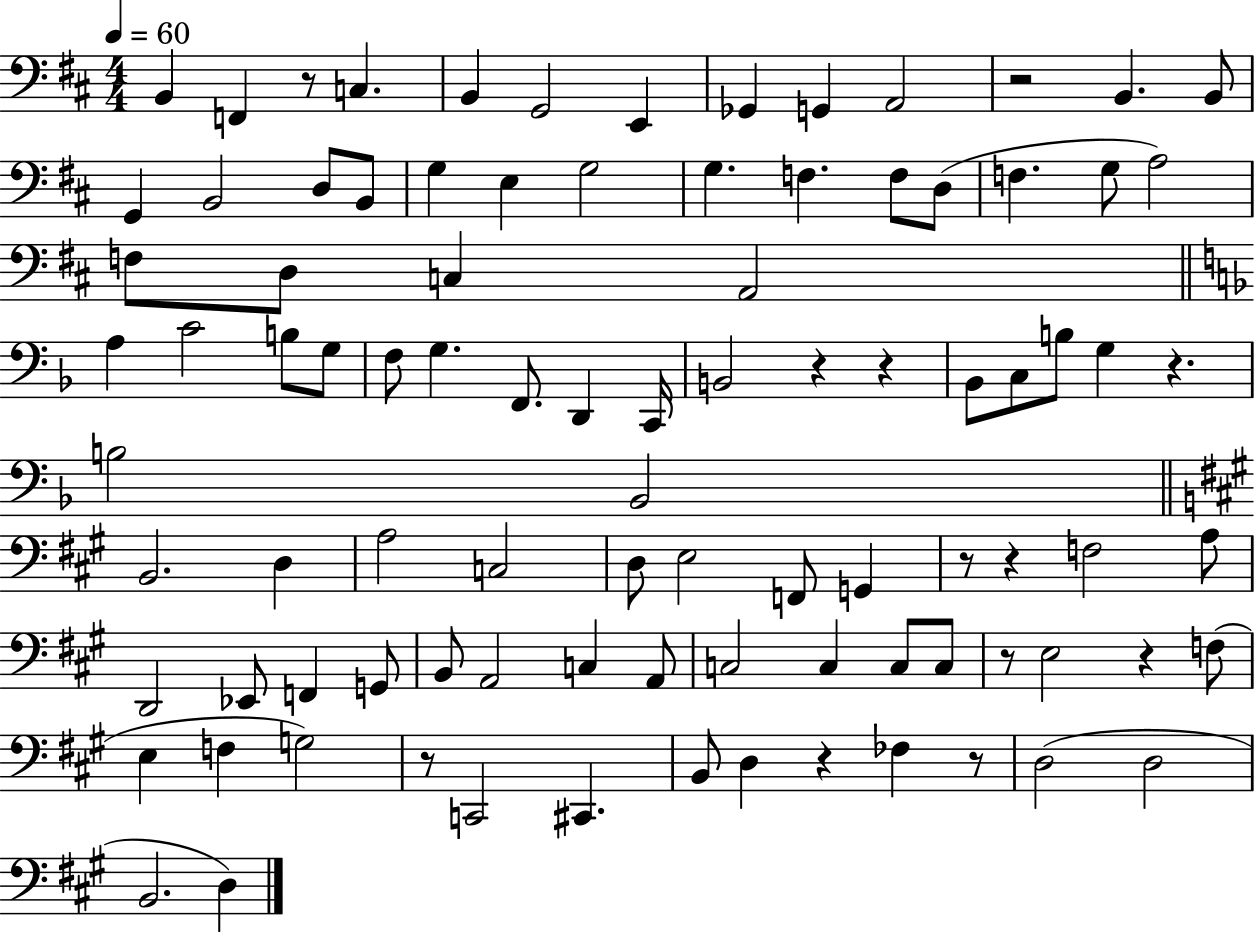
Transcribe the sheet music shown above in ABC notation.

X:1
T:
M:4/4
L:1/8
Q:1/4=60
K:D clef=bass
B,,2 =F,,2 z =C,3 | B,,2 G,,4 E,,2 | _G,,2 =G,,2 A,,4 | z4 B,,3 B,, |
G,,2 B,,4 D, B,, | G,2 E,2 G,4 | G,3 =F,3 =F, (D, | =F,3 G, A,4) |
=F, D, =C,2 A,,4 ||
K:F clef=bass
A,2 C4 =B, G, | F, G,3 F,,3/2 D,,2 C,,/2 | =B,,4 z2 z2 | B,, C, =B, G,2 z3 |
=B,4 _B,,4 ||
K:A clef=bass
B,,6 D,2 | A,4 =C,4 | D, E,4 =F,, =G,,2 | z z2 =F,4 A, |
D,,4 _E,, =F,,2 =G,, | B,, A,,4 =C,2 A,, | =C,4 =C,2 =C, =C, | z E,4 z2 (=F, |
E,2 =F,2 =G,4) | z =C,,4 ^C,,3 | B,, D,2 z2 _F,2 z | (D,4 D,4 |
B,,6 D,2) |]